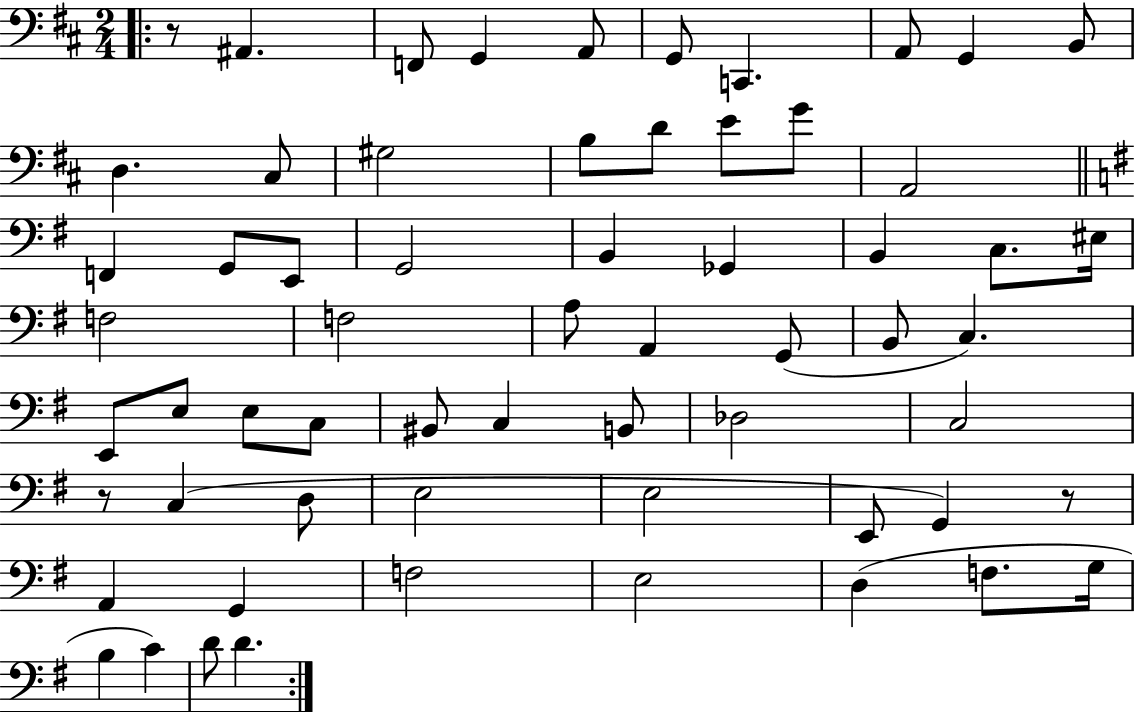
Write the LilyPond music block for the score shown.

{
  \clef bass
  \numericTimeSignature
  \time 2/4
  \key d \major
  \repeat volta 2 { \bar ".|:" r8 ais,4. | f,8 g,4 a,8 | g,8 c,4. | a,8 g,4 b,8 | \break d4. cis8 | gis2 | b8 d'8 e'8 g'8 | a,2 | \break \bar "||" \break \key g \major f,4 g,8 e,8 | g,2 | b,4 ges,4 | b,4 c8. eis16 | \break f2 | f2 | a8 a,4 g,8( | b,8 c4.) | \break e,8 e8 e8 c8 | bis,8 c4 b,8 | des2 | c2 | \break r8 c4( d8 | e2 | e2 | e,8 g,4) r8 | \break a,4 g,4 | f2 | e2 | d4( f8. g16 | \break b4 c'4) | d'8 d'4. | }
}